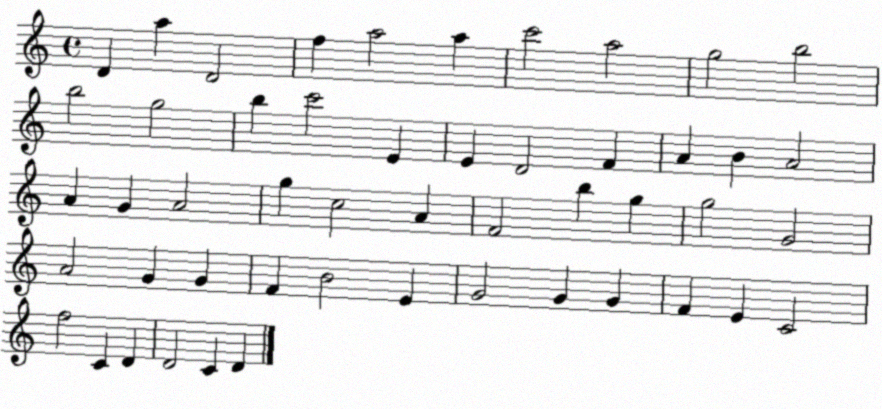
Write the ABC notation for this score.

X:1
T:
M:C
L:1/8
K:C
D2 a2 D4 | f2 a4 a2 | c'4 a4 | g4 b4 |
b4 g4 | b2 c'4 E2 | E2 D4 F2 | A2 B2 A4 |
A2 G2 A4 | g2 c4 A2 | F4 b2 g2 | g4 G4 |
A4 G2 G2 | F2 B4 E2 | G4 G2 G2 | F2 E2 C4 |
f4 C2 D2 | D4 C2 D2 |]